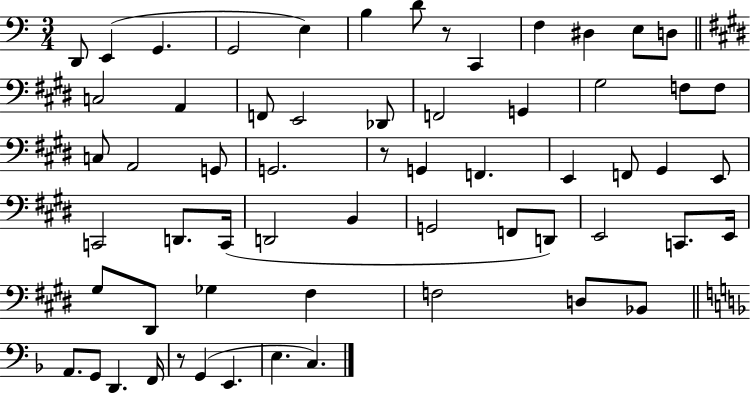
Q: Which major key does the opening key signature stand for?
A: C major